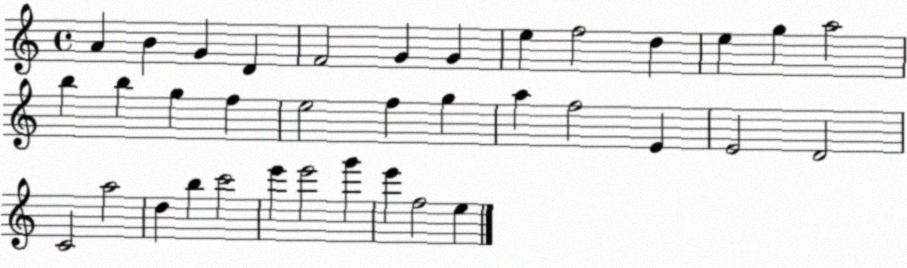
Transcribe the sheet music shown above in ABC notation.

X:1
T:
M:C
L:1/8
K:C
A2 B2 G2 D2 | F4 G2 G2 | e2 f4 d2 | e2 g2 a4 |
b2 b2 g2 f2 | e4 f2 g2 | a2 f4 E2 | E4 D4 |
C4 a4 | d2 b2 c'4 | e'2 e'4 g'2 | e'2 f4 e2 |]